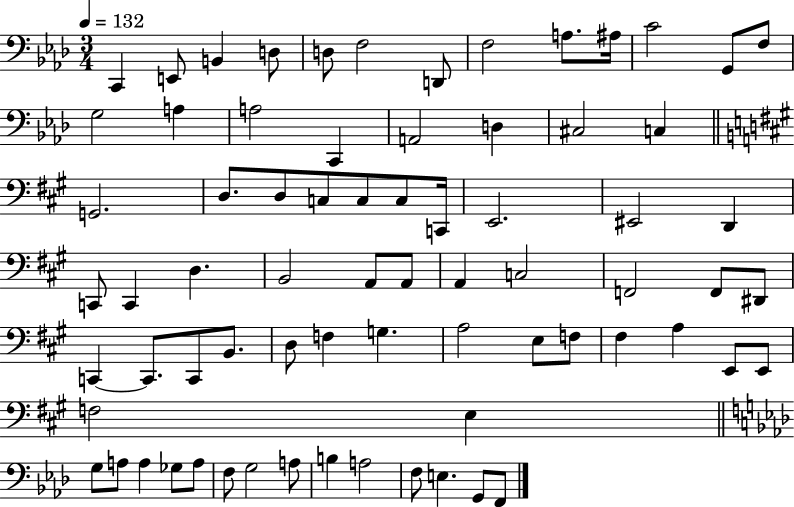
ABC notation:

X:1
T:
M:3/4
L:1/8
Q:1/4=132
K:Ab clef=bass
C,,2 =E,, =B,,2 =D, | =D, F,4 =D,, | F,4 =A,3/2 ^A,/2 | C4 G,, F, |
G,4 =A,2 | =A,4 C,,2 | =A,,4 =D,2 | ^C,4 =C,2 ||
K:A clef=bass
=G,,6 | D,3/2 D, =C, =C, =C, =C,,/2 | E,,6 | ^E,,4 D,,2 |
=C,, =C,,2 D,3 | B,,4 A,, A,, | A,,2 =C,4 | =F,,4 =F,, ^D,, |
=C,,2- =C,,3/2 =C,, B,,3/2 | D, =F,2 =G,3 | A,4 E, =F, | F,2 A,2 E,, E,, |
=F,4 E,2 ||
K:Fm clef=bass
G, =A, =A,2 _G, =A, | F, G,4 =A, | =B,2 =A,4 | F, =E,3 G,, F,, |]